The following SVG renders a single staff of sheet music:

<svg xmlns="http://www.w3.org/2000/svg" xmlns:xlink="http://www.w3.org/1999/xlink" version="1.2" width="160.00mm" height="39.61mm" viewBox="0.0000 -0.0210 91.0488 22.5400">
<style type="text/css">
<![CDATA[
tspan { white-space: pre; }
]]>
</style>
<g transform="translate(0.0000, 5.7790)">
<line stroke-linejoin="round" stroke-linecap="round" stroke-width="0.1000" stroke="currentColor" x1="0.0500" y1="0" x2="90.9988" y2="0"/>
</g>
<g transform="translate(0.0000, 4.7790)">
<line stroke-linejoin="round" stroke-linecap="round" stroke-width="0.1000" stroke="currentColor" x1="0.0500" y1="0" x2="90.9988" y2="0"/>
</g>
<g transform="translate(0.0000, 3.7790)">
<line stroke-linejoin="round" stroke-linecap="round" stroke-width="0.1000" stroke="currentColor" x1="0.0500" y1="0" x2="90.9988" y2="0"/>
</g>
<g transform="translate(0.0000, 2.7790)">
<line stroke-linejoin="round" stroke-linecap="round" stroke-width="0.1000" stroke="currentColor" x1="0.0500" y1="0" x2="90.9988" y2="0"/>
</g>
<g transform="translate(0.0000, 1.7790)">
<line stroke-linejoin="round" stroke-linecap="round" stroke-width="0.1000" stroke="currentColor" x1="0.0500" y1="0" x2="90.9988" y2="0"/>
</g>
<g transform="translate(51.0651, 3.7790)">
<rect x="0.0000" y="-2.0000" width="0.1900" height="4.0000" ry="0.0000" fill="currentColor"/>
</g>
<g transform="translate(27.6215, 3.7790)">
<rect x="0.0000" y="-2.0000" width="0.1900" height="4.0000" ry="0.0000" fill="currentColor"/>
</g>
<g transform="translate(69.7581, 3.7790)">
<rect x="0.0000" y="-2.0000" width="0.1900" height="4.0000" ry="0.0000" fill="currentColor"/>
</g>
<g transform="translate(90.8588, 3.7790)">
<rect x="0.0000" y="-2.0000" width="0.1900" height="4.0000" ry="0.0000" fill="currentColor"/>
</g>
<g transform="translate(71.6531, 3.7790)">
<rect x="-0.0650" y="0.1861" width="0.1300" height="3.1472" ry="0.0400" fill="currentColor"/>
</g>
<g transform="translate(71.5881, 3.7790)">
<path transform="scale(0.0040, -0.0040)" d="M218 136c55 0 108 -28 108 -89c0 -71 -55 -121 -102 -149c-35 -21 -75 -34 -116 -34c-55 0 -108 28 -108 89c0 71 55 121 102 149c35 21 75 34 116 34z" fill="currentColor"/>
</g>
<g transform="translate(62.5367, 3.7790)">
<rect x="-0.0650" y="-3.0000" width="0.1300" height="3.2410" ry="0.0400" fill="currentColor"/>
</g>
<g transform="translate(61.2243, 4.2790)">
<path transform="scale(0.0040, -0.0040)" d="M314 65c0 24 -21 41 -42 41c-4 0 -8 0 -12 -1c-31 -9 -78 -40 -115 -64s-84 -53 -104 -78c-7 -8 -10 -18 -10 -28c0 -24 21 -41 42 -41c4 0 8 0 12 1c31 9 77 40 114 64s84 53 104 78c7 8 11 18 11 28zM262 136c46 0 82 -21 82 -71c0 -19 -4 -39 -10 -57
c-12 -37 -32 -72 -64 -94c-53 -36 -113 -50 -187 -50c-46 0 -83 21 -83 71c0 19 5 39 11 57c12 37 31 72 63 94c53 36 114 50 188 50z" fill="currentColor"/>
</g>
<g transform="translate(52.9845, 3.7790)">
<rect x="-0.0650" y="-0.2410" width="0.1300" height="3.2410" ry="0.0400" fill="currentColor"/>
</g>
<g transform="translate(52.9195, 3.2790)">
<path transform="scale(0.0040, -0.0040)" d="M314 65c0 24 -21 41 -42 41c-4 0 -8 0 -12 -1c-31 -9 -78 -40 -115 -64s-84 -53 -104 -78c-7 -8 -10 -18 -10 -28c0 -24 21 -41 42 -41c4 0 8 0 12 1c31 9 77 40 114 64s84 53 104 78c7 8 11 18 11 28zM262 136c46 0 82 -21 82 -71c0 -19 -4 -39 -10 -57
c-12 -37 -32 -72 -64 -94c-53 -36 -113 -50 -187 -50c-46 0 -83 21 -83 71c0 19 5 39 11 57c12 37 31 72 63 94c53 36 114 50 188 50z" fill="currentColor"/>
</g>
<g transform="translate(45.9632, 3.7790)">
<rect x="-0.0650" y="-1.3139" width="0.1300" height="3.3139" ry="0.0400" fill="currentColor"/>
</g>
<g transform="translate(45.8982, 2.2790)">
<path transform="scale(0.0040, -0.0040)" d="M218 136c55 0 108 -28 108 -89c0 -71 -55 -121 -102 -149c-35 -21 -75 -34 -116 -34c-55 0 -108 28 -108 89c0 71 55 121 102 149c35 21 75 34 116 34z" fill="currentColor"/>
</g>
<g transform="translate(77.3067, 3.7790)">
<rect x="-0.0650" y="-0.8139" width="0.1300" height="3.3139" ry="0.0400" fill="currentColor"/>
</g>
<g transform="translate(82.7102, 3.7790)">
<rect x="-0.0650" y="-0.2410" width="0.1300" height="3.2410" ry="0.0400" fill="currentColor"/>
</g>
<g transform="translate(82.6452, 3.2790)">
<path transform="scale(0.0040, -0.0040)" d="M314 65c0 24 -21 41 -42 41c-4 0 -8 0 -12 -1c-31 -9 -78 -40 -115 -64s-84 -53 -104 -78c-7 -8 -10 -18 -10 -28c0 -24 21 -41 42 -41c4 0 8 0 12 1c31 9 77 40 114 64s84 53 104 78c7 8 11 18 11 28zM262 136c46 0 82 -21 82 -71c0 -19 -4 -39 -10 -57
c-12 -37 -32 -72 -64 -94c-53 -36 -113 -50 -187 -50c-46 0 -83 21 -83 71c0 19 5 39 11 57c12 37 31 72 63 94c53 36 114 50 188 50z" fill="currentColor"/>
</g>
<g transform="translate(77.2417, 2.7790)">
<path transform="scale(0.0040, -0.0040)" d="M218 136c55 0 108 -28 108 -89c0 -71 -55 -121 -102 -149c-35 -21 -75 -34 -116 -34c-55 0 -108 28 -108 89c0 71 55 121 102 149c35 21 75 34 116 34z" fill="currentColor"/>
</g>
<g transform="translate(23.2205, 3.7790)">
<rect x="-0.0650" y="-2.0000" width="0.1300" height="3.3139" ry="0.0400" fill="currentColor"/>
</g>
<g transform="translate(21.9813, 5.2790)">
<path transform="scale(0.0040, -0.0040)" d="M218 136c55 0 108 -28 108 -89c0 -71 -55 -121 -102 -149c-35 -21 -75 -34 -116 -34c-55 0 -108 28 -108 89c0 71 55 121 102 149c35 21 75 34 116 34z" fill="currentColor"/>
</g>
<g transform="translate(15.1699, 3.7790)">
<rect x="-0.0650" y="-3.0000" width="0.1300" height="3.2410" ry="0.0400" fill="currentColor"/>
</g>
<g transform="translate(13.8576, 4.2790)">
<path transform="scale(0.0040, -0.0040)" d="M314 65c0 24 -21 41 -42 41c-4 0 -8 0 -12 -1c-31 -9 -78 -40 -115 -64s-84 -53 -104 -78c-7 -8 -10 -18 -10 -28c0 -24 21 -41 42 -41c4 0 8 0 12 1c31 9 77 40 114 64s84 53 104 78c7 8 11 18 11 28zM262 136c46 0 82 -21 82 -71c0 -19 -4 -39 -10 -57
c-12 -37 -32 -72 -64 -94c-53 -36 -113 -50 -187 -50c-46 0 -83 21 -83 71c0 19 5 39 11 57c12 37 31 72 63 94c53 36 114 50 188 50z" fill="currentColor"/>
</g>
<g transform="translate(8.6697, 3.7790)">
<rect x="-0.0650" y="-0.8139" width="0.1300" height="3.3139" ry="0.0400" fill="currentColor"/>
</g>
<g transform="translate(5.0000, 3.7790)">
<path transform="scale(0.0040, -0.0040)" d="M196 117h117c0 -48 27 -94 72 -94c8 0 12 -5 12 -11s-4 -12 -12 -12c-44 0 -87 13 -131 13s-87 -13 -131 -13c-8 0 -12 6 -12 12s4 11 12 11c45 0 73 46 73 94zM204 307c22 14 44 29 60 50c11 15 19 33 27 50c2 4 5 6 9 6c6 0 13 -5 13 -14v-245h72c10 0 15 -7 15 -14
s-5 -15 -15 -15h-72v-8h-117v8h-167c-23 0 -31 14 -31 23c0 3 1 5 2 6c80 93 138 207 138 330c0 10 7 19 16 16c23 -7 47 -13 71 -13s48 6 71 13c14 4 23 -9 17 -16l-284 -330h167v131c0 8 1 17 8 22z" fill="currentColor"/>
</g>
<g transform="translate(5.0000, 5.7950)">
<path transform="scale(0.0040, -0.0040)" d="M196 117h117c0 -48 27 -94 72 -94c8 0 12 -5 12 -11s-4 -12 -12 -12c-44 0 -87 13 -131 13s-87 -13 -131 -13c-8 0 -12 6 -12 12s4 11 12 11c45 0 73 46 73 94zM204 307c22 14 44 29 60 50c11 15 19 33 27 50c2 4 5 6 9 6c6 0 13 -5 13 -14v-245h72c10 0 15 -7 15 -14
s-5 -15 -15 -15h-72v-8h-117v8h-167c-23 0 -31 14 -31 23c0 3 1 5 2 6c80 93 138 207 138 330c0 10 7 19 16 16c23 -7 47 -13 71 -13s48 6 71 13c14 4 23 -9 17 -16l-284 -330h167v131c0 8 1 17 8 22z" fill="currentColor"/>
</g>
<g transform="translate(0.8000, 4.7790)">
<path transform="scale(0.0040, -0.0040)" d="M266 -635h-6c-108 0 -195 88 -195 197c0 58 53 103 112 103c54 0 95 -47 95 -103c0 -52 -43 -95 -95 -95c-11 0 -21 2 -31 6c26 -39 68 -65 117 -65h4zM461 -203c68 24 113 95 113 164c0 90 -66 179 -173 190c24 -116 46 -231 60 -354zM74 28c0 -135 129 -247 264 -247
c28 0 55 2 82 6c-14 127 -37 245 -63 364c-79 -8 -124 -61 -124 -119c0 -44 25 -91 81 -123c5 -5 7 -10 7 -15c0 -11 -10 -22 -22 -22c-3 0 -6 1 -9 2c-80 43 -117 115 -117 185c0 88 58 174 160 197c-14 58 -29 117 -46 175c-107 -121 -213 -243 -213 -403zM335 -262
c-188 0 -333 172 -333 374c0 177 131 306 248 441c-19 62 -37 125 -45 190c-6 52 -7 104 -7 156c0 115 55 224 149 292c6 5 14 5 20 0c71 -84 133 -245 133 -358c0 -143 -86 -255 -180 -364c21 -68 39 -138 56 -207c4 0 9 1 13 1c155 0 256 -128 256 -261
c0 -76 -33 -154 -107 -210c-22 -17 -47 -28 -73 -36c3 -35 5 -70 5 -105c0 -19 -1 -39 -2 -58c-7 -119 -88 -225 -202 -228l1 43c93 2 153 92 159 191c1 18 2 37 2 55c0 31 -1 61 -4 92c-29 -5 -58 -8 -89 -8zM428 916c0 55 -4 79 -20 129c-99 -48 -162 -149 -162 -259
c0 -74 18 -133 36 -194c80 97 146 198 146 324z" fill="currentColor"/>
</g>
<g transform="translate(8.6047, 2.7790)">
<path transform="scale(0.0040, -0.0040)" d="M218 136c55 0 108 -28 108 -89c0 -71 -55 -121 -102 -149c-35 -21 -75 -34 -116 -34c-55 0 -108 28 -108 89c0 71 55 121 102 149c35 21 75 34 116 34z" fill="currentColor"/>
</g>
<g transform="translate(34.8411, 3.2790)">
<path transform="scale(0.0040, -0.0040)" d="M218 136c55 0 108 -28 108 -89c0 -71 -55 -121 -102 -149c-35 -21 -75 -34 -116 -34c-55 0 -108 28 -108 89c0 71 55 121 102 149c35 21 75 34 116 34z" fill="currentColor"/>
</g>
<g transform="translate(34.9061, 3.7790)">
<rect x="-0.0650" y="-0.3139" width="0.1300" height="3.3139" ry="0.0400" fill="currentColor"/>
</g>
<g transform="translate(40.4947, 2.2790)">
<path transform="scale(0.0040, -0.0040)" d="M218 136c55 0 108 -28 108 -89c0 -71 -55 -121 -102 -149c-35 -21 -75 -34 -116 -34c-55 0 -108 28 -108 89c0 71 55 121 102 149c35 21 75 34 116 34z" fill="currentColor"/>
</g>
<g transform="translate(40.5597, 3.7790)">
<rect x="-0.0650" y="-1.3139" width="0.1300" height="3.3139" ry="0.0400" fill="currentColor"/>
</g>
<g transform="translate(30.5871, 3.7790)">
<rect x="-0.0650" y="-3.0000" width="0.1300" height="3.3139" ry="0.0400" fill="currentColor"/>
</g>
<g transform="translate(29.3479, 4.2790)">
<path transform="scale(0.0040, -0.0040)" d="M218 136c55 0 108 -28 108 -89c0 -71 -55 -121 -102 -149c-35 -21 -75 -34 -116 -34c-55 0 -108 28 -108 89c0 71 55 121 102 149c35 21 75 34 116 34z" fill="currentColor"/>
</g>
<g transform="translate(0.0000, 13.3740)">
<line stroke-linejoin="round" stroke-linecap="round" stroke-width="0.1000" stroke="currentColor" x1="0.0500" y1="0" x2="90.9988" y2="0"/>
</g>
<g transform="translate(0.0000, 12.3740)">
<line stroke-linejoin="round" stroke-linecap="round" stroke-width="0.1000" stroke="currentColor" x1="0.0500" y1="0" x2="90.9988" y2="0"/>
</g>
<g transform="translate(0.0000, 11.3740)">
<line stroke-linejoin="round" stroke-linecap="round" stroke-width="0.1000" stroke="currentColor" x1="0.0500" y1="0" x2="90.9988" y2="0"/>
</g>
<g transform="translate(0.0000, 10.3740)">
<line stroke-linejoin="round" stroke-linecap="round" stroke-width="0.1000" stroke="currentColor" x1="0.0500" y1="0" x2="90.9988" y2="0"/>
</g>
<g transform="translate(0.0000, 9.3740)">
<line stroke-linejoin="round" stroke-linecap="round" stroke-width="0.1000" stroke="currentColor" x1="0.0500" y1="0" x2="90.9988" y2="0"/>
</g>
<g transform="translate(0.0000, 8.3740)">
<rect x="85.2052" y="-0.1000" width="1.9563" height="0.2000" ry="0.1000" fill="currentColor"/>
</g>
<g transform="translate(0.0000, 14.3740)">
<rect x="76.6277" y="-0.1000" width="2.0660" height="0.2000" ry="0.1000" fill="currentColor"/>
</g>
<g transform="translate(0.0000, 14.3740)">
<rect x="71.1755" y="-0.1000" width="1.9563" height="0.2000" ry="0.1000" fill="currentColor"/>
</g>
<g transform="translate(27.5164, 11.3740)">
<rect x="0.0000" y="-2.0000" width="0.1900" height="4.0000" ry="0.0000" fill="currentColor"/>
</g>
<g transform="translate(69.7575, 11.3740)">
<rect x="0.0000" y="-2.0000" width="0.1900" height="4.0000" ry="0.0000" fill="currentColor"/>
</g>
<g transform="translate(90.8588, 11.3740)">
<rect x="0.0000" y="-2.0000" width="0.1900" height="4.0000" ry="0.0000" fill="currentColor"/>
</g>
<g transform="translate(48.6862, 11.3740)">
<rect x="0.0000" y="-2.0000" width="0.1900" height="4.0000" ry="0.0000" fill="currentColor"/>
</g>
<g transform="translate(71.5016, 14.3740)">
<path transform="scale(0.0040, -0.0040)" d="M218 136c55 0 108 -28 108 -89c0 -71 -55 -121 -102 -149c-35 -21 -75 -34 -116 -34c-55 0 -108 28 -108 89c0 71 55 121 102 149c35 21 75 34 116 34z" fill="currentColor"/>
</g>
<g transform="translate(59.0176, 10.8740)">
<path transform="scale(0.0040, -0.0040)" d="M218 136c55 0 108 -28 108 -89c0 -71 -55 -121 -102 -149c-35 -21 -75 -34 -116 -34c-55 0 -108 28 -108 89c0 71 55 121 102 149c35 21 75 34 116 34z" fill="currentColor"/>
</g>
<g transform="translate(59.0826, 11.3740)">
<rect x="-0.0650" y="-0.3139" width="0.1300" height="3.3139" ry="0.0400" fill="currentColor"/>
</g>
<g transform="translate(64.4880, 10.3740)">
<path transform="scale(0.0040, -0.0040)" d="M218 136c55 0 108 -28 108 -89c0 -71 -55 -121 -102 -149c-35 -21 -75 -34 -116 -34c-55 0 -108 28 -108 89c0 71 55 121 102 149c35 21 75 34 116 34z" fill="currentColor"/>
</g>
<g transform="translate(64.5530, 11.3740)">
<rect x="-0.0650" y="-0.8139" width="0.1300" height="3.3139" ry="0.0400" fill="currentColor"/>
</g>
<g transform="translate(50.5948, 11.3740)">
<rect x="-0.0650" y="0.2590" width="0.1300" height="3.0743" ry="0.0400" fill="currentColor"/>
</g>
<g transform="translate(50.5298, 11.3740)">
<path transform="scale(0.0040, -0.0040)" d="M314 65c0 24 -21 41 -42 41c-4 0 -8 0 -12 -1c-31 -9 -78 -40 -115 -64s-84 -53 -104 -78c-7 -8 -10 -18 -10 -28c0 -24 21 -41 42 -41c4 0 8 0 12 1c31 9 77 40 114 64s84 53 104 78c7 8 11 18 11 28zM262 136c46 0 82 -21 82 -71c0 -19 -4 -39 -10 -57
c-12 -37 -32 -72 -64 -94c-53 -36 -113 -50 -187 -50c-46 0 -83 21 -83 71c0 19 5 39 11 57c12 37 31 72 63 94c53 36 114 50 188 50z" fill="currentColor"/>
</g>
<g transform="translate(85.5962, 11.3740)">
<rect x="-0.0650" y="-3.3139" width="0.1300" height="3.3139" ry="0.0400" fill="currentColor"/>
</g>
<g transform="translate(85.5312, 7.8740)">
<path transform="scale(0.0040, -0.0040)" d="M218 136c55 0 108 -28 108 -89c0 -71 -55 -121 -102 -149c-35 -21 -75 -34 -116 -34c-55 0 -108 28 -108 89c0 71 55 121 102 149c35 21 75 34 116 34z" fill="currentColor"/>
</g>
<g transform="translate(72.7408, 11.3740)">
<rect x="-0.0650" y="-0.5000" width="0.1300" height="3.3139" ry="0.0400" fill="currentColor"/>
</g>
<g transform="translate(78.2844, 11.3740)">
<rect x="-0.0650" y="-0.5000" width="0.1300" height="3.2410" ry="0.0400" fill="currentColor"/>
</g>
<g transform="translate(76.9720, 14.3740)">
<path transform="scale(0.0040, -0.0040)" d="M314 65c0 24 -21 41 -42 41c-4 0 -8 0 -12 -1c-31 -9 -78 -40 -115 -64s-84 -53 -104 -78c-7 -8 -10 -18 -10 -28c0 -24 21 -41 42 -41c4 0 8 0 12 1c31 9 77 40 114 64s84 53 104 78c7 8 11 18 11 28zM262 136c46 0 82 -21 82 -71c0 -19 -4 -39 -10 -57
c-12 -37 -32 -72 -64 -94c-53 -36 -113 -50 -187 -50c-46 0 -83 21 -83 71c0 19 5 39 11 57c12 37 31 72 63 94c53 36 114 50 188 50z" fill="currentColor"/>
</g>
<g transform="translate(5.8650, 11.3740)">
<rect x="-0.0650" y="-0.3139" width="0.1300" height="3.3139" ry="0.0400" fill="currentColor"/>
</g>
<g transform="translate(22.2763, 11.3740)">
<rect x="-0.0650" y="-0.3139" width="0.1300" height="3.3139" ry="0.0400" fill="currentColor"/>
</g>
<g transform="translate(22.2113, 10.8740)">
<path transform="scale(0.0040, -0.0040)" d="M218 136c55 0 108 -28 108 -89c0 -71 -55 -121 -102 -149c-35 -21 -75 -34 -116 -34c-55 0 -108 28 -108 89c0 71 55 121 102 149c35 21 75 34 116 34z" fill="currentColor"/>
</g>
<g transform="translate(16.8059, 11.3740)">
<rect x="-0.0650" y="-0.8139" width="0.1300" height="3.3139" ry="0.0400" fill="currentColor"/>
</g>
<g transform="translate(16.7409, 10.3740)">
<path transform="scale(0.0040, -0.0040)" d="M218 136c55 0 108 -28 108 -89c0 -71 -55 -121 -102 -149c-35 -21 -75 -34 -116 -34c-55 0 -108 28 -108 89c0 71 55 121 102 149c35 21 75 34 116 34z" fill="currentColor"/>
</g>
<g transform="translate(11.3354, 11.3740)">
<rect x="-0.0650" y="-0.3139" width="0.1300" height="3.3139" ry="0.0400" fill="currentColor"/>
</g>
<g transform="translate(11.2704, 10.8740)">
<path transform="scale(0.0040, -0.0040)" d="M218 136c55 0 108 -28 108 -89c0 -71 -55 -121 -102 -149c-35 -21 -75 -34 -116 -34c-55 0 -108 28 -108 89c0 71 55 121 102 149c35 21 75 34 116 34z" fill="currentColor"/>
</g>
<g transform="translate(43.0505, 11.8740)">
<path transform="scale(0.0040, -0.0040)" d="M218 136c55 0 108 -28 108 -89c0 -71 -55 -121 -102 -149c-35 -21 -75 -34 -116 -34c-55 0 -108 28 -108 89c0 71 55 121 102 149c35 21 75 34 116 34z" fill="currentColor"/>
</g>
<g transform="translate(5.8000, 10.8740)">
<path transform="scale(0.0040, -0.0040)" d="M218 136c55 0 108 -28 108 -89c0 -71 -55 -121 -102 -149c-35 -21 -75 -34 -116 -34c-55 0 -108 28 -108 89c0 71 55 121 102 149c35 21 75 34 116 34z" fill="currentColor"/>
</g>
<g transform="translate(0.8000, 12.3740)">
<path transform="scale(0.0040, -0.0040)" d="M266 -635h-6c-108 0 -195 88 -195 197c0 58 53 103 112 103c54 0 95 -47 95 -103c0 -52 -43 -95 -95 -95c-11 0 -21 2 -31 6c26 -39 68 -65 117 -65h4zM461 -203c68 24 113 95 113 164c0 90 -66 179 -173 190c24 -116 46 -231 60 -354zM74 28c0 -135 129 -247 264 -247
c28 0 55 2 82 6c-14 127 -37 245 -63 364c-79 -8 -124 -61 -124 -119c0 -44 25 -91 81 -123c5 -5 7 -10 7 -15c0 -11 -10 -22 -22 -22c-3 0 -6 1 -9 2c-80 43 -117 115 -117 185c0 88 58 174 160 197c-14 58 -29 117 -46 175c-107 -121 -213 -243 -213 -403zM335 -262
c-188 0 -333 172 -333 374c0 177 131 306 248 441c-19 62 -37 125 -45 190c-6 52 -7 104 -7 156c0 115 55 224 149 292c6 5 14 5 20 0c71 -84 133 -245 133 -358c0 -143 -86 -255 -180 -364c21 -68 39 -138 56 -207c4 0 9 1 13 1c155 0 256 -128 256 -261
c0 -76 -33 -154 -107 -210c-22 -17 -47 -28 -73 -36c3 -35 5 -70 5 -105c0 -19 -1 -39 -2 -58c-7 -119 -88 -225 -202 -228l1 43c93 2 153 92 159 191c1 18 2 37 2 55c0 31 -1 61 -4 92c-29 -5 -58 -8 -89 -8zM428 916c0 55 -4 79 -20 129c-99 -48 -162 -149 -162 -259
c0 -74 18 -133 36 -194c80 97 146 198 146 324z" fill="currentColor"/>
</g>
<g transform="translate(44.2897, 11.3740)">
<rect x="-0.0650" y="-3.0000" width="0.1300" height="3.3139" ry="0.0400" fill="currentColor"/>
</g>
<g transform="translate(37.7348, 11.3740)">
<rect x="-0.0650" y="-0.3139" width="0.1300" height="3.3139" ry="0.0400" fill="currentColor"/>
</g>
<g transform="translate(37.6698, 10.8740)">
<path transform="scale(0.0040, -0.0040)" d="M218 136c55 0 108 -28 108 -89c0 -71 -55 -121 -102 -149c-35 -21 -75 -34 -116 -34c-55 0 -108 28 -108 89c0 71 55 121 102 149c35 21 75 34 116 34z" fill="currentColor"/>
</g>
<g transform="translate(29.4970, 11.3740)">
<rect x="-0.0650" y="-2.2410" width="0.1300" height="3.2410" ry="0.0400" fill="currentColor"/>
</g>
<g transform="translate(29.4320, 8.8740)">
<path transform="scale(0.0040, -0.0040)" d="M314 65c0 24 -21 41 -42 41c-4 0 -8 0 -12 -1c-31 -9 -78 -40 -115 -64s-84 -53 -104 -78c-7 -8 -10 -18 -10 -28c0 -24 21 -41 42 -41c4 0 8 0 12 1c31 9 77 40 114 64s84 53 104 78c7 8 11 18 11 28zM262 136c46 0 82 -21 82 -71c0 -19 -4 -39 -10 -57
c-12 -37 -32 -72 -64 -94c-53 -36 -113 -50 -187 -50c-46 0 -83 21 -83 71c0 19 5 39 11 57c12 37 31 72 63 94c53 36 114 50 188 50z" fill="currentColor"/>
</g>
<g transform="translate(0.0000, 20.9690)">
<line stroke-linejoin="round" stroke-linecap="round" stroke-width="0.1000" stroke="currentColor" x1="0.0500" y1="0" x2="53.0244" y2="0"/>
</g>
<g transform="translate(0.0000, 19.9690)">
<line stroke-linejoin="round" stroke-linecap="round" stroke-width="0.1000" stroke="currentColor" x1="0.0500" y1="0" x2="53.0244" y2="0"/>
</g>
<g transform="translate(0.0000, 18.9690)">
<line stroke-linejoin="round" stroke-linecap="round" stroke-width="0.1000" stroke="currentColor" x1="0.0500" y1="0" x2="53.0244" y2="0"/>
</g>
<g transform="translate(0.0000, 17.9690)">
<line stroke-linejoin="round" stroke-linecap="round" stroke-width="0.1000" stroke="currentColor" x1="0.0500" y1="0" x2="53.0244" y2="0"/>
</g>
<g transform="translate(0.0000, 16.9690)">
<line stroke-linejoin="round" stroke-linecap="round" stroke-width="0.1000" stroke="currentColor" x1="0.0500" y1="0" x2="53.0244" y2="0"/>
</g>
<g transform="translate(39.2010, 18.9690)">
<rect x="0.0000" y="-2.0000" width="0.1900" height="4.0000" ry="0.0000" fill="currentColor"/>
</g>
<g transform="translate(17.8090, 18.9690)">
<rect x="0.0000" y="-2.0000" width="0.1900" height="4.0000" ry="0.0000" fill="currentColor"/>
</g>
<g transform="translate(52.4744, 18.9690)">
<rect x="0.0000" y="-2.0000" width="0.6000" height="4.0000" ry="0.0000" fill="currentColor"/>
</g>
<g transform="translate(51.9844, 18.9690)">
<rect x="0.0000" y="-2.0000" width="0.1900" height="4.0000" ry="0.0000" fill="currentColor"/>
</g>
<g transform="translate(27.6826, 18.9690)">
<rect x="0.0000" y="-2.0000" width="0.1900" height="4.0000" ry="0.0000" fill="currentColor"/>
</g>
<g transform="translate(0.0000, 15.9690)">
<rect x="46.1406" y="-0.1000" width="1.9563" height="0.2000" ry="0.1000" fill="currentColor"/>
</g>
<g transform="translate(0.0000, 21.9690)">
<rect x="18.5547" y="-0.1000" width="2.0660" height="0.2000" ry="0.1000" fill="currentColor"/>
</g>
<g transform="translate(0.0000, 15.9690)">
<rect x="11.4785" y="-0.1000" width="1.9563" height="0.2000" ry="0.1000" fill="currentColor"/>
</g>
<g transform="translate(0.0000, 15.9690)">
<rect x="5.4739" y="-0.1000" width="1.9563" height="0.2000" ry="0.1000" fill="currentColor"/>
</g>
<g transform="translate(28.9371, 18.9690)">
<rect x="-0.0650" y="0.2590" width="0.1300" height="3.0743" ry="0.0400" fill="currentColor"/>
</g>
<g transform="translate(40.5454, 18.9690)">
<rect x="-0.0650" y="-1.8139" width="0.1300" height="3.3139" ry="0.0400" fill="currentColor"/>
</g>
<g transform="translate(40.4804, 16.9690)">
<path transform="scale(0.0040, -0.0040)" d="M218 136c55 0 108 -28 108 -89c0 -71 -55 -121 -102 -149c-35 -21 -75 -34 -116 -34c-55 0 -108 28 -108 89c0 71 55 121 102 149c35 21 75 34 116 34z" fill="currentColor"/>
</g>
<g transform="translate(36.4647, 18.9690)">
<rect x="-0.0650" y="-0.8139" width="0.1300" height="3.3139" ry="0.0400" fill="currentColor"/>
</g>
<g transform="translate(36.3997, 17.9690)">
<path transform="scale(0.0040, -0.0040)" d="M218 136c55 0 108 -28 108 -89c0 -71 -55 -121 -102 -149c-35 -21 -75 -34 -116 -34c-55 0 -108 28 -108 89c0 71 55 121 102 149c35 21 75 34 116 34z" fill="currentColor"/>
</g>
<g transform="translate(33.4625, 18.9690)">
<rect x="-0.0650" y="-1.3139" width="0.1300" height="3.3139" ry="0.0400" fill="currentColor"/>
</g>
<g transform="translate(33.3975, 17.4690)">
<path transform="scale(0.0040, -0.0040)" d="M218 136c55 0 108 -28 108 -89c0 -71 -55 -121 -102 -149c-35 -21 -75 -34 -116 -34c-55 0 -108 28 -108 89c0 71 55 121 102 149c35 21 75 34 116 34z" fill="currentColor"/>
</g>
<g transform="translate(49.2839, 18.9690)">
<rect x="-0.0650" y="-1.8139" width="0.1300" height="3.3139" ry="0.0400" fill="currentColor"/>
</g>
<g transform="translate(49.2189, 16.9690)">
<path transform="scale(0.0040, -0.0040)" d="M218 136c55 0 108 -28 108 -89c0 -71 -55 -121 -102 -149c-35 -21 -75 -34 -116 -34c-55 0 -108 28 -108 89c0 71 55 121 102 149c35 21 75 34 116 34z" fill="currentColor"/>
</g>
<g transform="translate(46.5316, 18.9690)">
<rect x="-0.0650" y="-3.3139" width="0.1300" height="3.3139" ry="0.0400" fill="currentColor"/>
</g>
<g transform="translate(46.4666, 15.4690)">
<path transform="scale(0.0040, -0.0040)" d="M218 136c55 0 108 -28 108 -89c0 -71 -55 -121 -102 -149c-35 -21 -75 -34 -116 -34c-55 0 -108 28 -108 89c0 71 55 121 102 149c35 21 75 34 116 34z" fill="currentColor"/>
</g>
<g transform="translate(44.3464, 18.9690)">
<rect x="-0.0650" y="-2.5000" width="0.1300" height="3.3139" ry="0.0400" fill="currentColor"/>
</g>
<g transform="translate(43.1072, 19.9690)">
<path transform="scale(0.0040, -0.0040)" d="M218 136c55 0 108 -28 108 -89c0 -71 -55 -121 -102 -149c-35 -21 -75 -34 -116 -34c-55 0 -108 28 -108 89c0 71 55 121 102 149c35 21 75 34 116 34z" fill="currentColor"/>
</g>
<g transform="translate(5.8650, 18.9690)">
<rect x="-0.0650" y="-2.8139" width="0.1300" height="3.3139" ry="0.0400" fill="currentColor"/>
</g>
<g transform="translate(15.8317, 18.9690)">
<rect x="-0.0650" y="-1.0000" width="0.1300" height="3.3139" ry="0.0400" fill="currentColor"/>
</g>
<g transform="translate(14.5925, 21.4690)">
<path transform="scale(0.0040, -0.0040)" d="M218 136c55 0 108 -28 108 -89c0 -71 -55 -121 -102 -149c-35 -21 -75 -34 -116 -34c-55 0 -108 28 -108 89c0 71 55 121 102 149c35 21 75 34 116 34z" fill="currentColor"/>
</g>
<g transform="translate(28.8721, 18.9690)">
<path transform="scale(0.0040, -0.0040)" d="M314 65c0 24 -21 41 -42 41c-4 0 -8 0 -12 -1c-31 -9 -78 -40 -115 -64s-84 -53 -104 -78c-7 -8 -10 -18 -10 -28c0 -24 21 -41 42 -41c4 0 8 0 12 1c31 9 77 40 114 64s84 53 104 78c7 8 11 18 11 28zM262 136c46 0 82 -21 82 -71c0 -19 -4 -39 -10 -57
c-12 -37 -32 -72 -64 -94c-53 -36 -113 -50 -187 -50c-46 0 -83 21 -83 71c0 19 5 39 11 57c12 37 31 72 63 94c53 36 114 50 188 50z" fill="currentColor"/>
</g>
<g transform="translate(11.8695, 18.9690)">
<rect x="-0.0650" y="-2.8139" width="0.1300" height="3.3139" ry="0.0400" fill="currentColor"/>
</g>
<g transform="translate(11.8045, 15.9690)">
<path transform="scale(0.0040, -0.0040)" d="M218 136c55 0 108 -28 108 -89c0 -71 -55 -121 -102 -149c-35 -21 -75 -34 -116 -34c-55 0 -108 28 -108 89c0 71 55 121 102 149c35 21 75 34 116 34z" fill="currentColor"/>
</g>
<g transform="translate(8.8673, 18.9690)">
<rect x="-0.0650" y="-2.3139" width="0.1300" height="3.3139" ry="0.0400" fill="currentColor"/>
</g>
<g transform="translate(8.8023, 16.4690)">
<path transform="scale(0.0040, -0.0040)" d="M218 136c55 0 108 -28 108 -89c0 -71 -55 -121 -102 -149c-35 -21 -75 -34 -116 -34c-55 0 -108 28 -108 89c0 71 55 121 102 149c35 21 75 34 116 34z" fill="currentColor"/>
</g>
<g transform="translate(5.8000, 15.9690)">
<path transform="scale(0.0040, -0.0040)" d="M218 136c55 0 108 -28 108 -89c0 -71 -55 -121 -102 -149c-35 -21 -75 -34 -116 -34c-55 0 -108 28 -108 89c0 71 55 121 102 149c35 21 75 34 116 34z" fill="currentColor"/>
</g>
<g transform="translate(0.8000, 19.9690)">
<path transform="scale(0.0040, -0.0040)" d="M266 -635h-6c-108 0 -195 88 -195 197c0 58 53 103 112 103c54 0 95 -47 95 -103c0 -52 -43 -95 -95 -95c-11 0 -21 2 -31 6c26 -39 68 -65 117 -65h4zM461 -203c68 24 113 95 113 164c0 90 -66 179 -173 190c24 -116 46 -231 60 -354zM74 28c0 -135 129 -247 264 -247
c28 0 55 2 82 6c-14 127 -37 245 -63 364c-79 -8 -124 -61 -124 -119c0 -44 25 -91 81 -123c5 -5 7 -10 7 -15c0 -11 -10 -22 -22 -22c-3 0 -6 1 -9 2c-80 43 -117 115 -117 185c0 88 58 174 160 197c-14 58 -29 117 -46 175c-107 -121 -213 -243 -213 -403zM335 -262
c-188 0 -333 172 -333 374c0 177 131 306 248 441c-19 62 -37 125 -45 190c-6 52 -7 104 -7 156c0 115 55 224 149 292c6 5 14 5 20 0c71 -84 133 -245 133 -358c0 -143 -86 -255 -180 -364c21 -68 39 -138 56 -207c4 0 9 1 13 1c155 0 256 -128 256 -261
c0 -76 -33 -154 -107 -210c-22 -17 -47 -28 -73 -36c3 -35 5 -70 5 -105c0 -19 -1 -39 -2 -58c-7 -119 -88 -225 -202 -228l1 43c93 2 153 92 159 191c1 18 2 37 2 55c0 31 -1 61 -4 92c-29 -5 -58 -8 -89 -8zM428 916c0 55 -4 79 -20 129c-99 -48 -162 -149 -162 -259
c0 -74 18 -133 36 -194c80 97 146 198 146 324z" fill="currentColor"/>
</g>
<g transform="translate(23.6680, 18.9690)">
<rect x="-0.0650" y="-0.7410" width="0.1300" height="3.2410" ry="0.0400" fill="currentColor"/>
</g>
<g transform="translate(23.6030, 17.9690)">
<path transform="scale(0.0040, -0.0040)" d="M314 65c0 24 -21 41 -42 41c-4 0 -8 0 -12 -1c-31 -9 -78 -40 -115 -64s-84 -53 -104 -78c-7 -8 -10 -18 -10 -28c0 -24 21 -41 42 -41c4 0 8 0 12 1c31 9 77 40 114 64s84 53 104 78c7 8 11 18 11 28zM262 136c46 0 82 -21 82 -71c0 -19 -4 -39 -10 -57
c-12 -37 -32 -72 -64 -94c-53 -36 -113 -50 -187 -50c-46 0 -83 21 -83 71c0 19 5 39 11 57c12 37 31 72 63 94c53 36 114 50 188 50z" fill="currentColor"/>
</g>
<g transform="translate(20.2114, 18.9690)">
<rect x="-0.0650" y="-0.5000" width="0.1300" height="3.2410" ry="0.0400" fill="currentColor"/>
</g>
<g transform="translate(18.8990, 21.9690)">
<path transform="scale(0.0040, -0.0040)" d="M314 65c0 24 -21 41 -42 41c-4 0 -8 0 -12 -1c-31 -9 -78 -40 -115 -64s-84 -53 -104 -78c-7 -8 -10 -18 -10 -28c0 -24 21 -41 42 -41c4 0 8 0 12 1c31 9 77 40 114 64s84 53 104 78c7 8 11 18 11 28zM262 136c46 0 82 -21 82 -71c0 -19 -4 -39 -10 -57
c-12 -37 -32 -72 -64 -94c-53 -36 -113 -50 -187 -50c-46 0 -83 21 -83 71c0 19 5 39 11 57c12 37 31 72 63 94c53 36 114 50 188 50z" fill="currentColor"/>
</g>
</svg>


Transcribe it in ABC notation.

X:1
T:
M:4/4
L:1/8
K:C
d2 A4 F2 | A2 c2 e2 e2 | c4 A4 | B2 d2 c4 |
c2 c2 d2 c2 | g4 c2 A2 | B4 c2 d2 | C2 C4 b2 |
a2 g2 a2 D2 | C4 d4 | B4 e2 d2 | f2 G2 b2 f2 |]